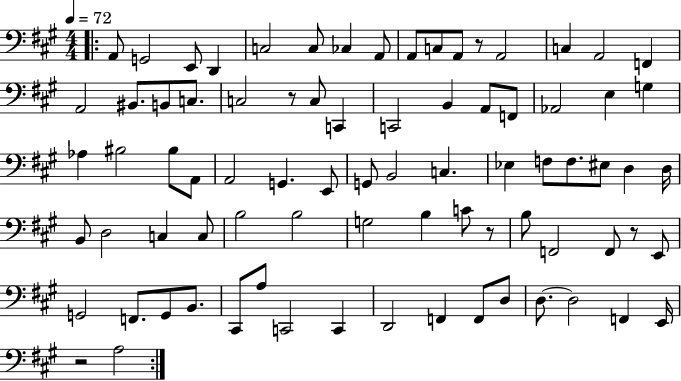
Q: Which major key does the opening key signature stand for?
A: A major